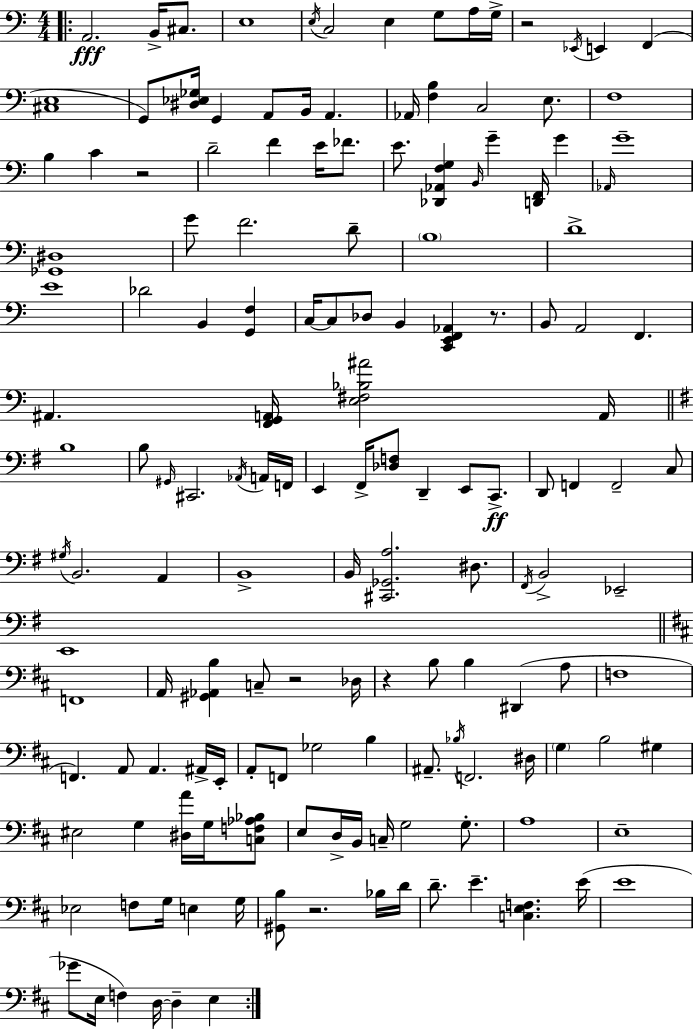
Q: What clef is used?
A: bass